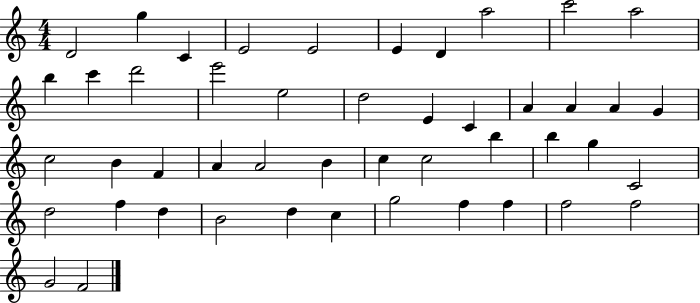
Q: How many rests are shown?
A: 0